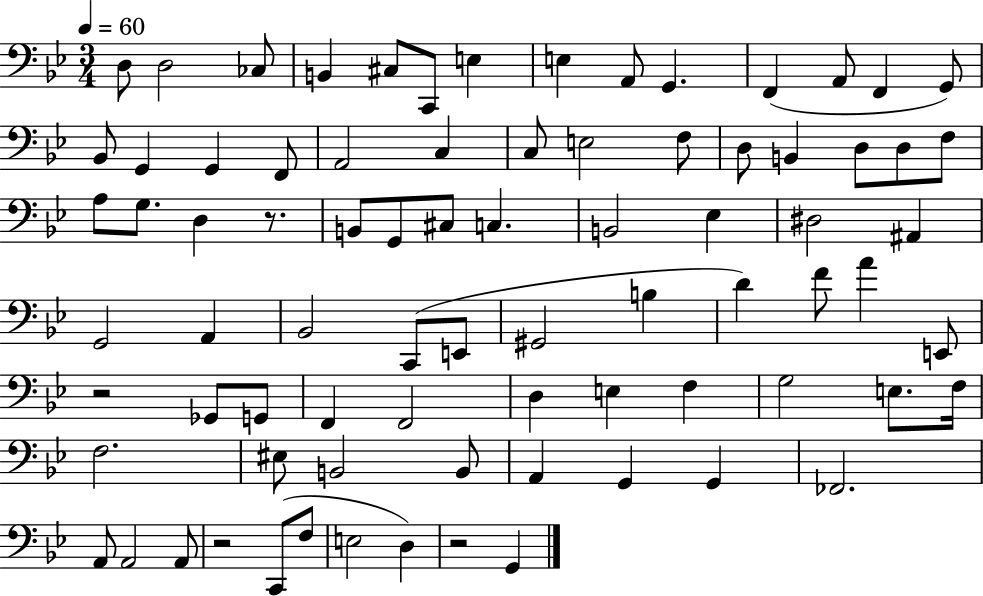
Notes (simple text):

D3/e D3/h Cb3/e B2/q C#3/e C2/e E3/q E3/q A2/e G2/q. F2/q A2/e F2/q G2/e Bb2/e G2/q G2/q F2/e A2/h C3/q C3/e E3/h F3/e D3/e B2/q D3/e D3/e F3/e A3/e G3/e. D3/q R/e. B2/e G2/e C#3/e C3/q. B2/h Eb3/q D#3/h A#2/q G2/h A2/q Bb2/h C2/e E2/e G#2/h B3/q D4/q F4/e A4/q E2/e R/h Gb2/e G2/e F2/q F2/h D3/q E3/q F3/q G3/h E3/e. F3/s F3/h. E#3/e B2/h B2/e A2/q G2/q G2/q Fb2/h. A2/e A2/h A2/e R/h C2/e F3/e E3/h D3/q R/h G2/q